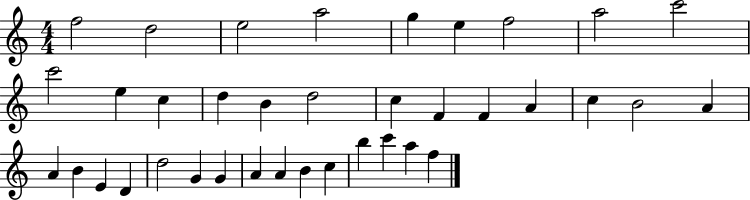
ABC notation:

X:1
T:
M:4/4
L:1/8
K:C
f4 d4 | e4 a4 | g2 e2 f4 | a4 c'4 |
c'4 e2 c2 | d2 B2 d4 | c2 F2 F2 A2 | c2 B4 A2 |
A2 B2 E2 D2 | d4 G2 G2 | A2 A2 B2 c2 | b2 c'2 a2 f2 |]